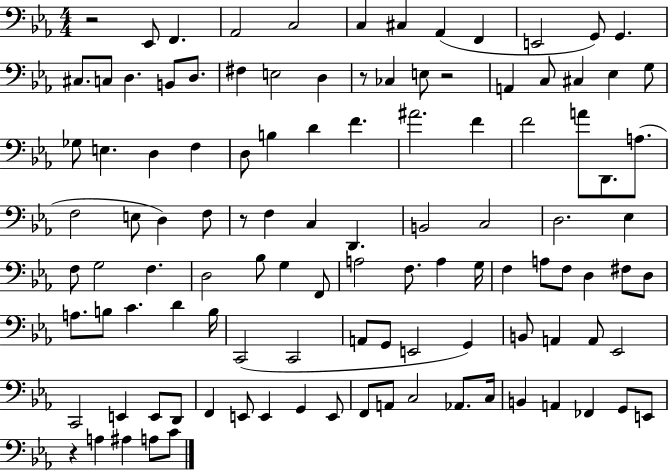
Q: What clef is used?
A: bass